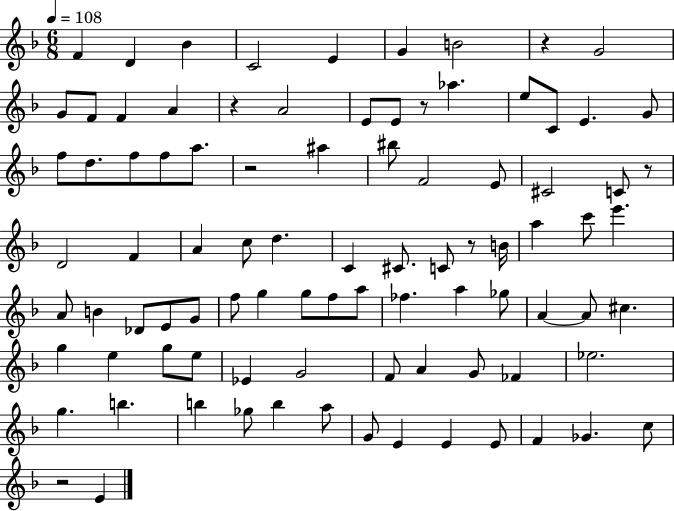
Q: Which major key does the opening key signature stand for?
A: F major